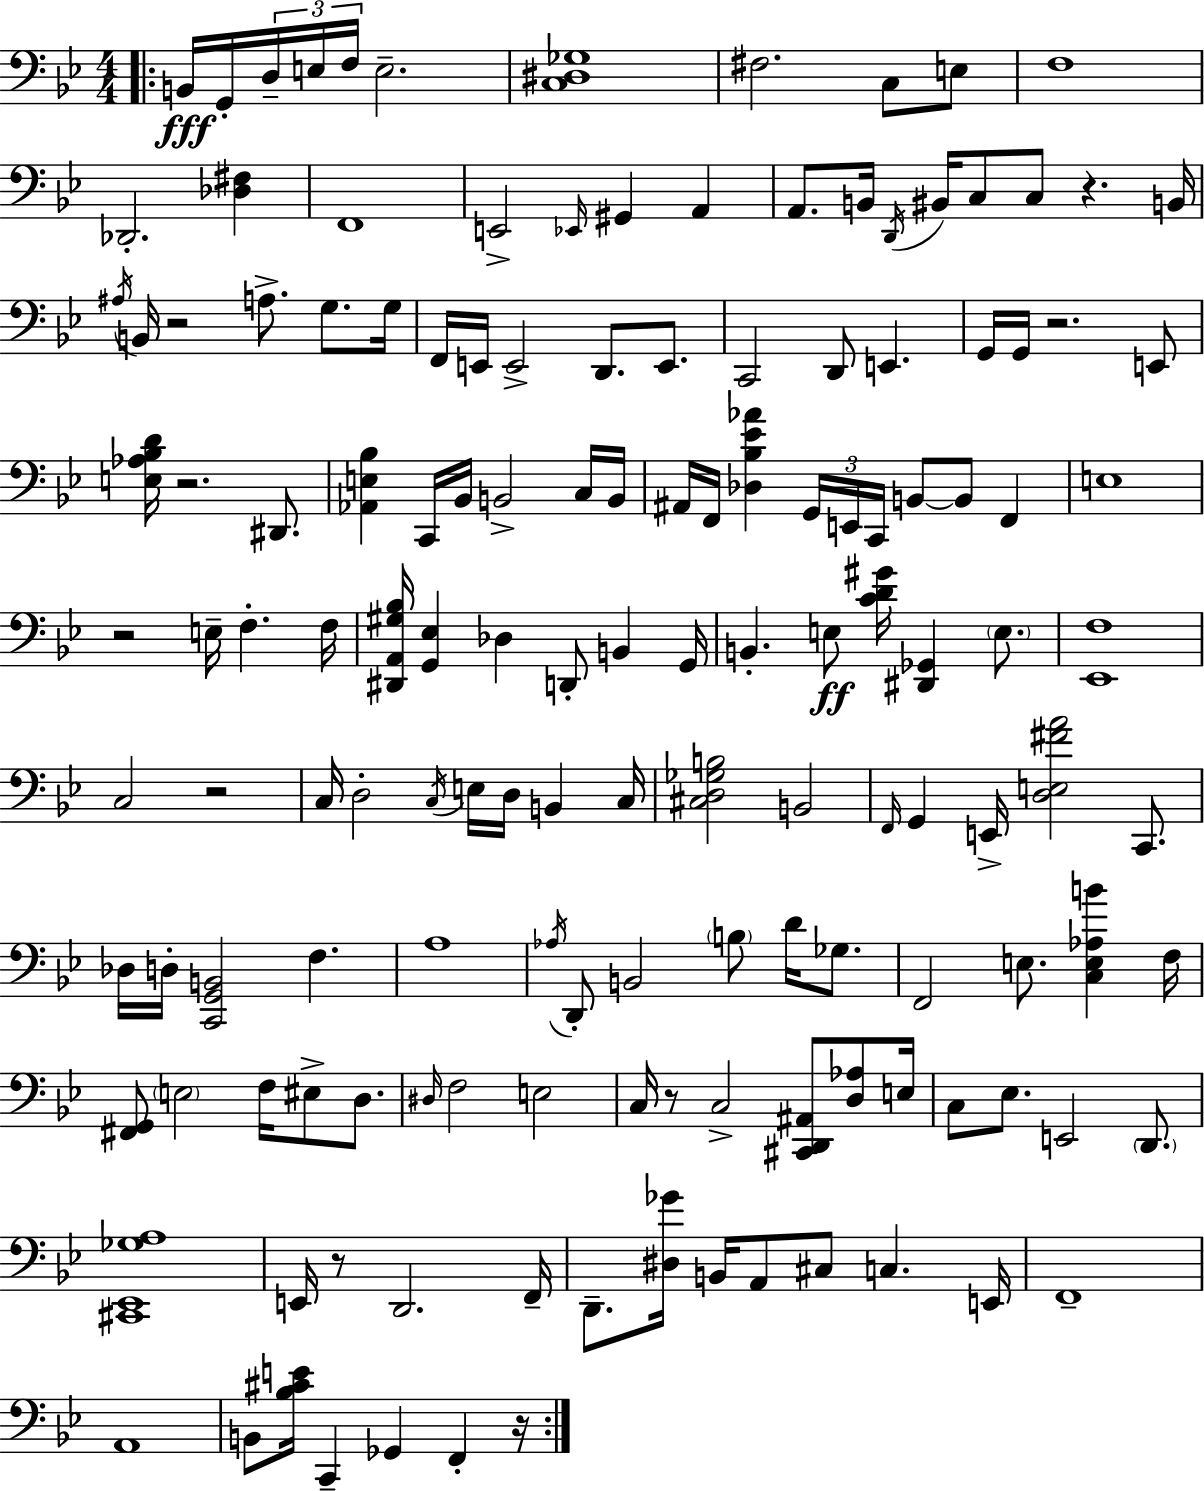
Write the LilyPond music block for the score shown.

{
  \clef bass
  \numericTimeSignature
  \time 4/4
  \key bes \major
  \repeat volta 2 { \bar ".|:" b,16\fff g,16-. \tuplet 3/2 { d16-- e16 f16 } e2.-- | <c dis ges>1 | fis2. c8 e8 | f1 | \break des,2.-. <des fis>4 | f,1 | e,2-> \grace { ees,16 } gis,4 a,4 | a,8. b,16 \acciaccatura { d,16 } bis,16 c8 c8 r4. b,16 | \break \acciaccatura { ais16 } b,16 r2 a8.-> g8. g16 | f,16 e,16 e,2-> d,8. e,8. | c,2 d,8 e,4. | g,16 g,16 r2. e,8 | \break <e aes bes d'>16 r2. dis,8. | <aes, e bes>4 c,16 bes,16 b,2-> c16 b,16 | ais,16 f,16 <des bes ees' aes'>4 \tuplet 3/2 { g,16 e,16 c,16 } b,8~ b,8 f,4 | e1 | \break r2 e16-- f4.-. f16 | <dis, a, gis bes>16 <g, ees>4 des4 d,8-. b,4 g,16 | b,4.-. e8\ff <c' d' gis'>16 <dis, ges,>4 \parenthesize e8. | <ees, f>1 | \break c2 r2 | c16 d2-. \acciaccatura { c16 } e16 d16 b,4 c16 | <cis d ges b>2 b,2 | \grace { f,16 } g,4 e,16-> <d e fis' a'>2 c,8. | \break des16 d16-. <c, g, b,>2 f4. | a1 | \acciaccatura { aes16 } d,8-. b,2 \parenthesize b8 d'16 ges8. | f,2 e8. <c e aes b'>4 f16 | \break <fis, g,>8 \parenthesize e2 f16 eis8-> d8. | \grace { dis16 } f2 e2 | c16 r8 c2-> <cis, d, ais,>8 <d aes>8 e16 | c8 ees8. e,2 \parenthesize d,8. | \break <cis, ees, ges a>1 | e,16 r8 d,2. f,16-- | d,8.-- <dis ges'>16 b,16 a,8 cis8 c4. e,16 | f,1-- | \break a,1 | b,8 <bes cis' e'>16 c,4-- ges,4 f,4-. r16 | }
}